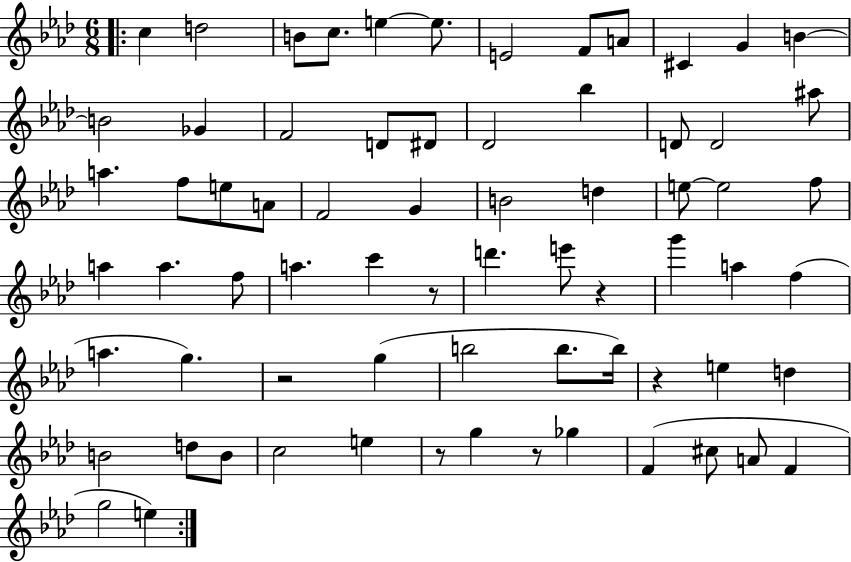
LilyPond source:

{
  \clef treble
  \numericTimeSignature
  \time 6/8
  \key aes \major
  \repeat volta 2 { \bar ".|:" c''4 d''2 | b'8 c''8. e''4~ e''8. | e'2 f'8 a'8 | cis'4 g'4 b'4~ | \break b'2 ges'4 | f'2 d'8 dis'8 | des'2 bes''4 | d'8 d'2 ais''8 | \break a''4. f''8 e''8 a'8 | f'2 g'4 | b'2 d''4 | e''8~ e''2 f''8 | \break a''4 a''4. f''8 | a''4. c'''4 r8 | d'''4. e'''8 r4 | g'''4 a''4 f''4( | \break a''4. g''4.) | r2 g''4( | b''2 b''8. b''16) | r4 e''4 d''4 | \break b'2 d''8 b'8 | c''2 e''4 | r8 g''4 r8 ges''4 | f'4( cis''8 a'8 f'4 | \break g''2 e''4) | }
}